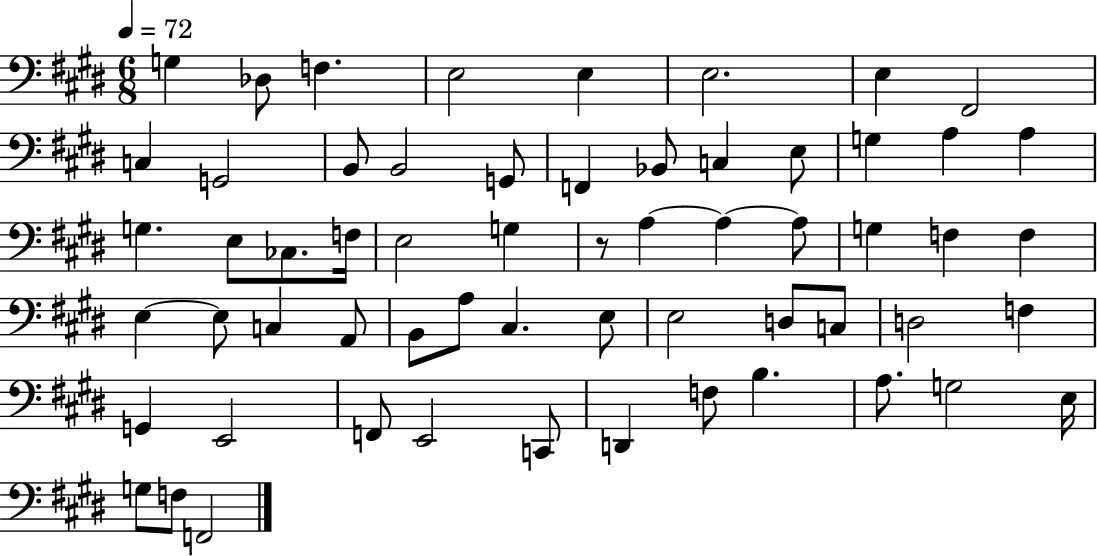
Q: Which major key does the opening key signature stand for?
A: E major